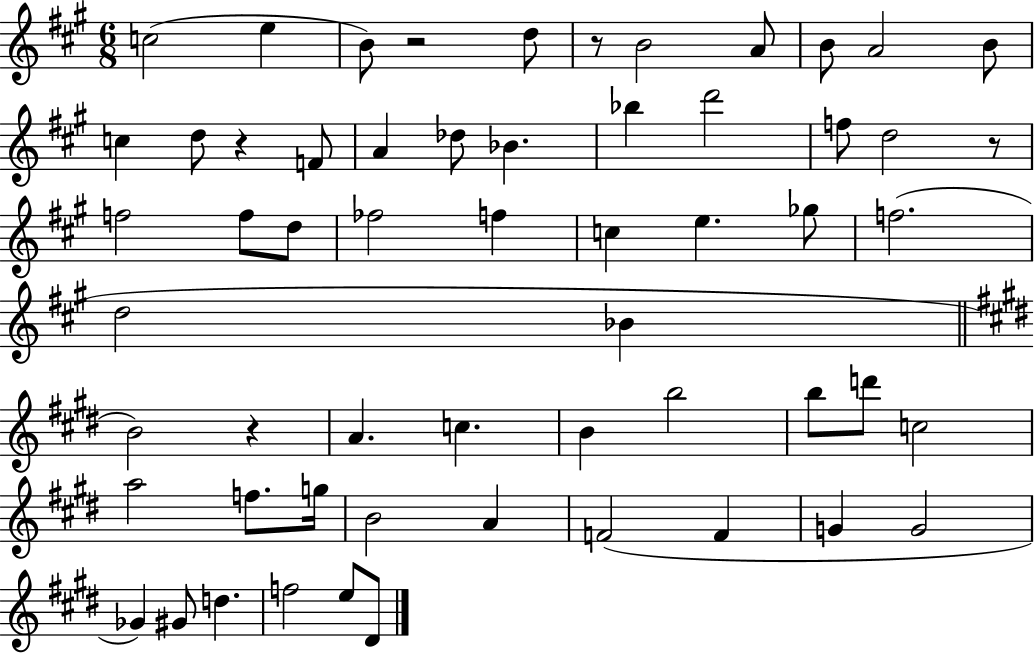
C5/h E5/q B4/e R/h D5/e R/e B4/h A4/e B4/e A4/h B4/e C5/q D5/e R/q F4/e A4/q Db5/e Bb4/q. Bb5/q D6/h F5/e D5/h R/e F5/h F5/e D5/e Fb5/h F5/q C5/q E5/q. Gb5/e F5/h. D5/h Bb4/q B4/h R/q A4/q. C5/q. B4/q B5/h B5/e D6/e C5/h A5/h F5/e. G5/s B4/h A4/q F4/h F4/q G4/q G4/h Gb4/q G#4/e D5/q. F5/h E5/e D#4/e